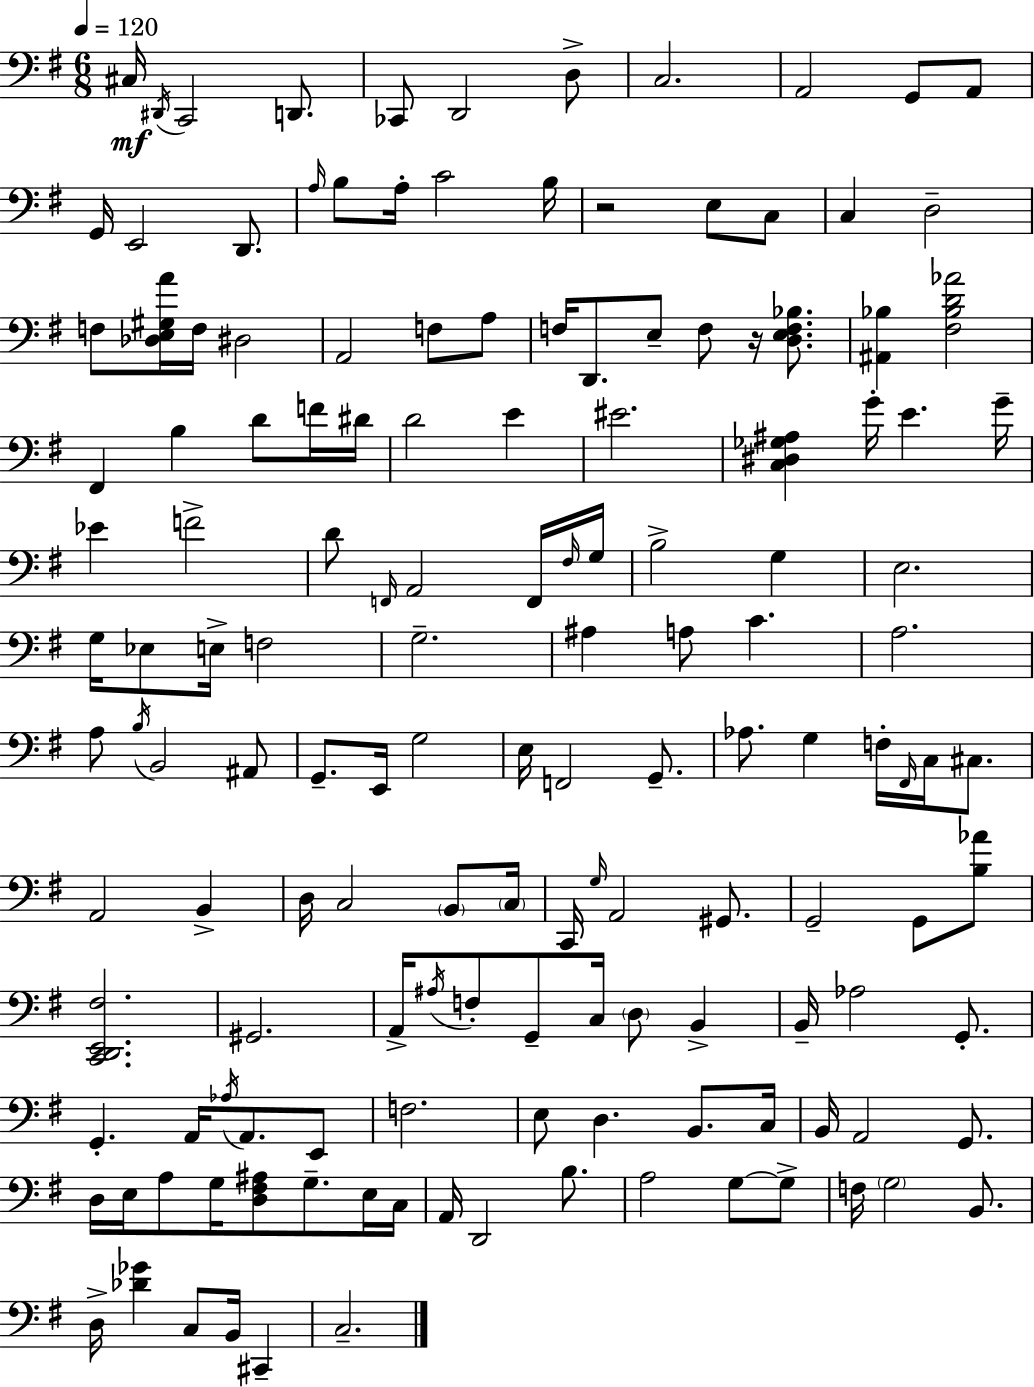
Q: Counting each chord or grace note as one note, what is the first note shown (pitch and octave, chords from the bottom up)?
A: C#3